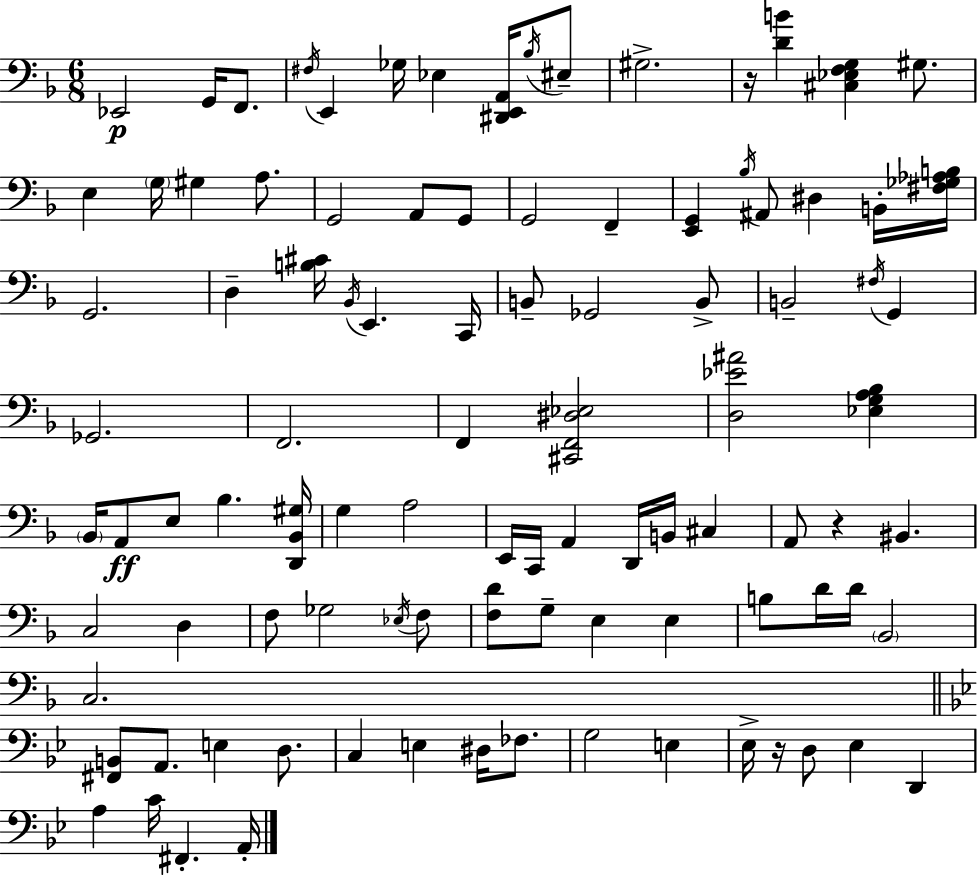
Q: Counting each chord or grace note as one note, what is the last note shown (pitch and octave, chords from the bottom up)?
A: A2